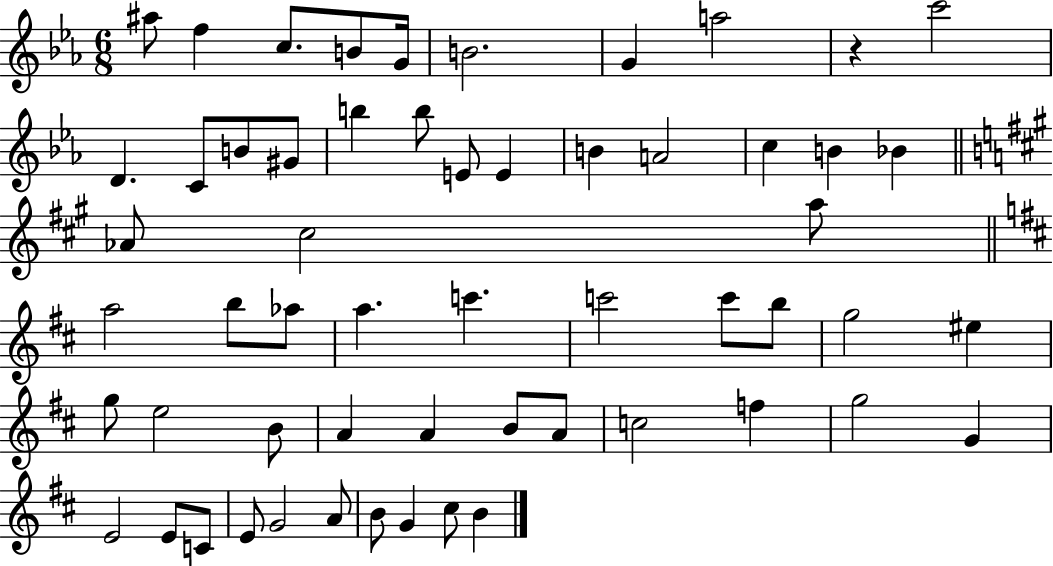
{
  \clef treble
  \numericTimeSignature
  \time 6/8
  \key ees \major
  ais''8 f''4 c''8. b'8 g'16 | b'2. | g'4 a''2 | r4 c'''2 | \break d'4. c'8 b'8 gis'8 | b''4 b''8 e'8 e'4 | b'4 a'2 | c''4 b'4 bes'4 | \break \bar "||" \break \key a \major aes'8 cis''2 a''8 | \bar "||" \break \key d \major a''2 b''8 aes''8 | a''4. c'''4. | c'''2 c'''8 b''8 | g''2 eis''4 | \break g''8 e''2 b'8 | a'4 a'4 b'8 a'8 | c''2 f''4 | g''2 g'4 | \break e'2 e'8 c'8 | e'8 g'2 a'8 | b'8 g'4 cis''8 b'4 | \bar "|."
}